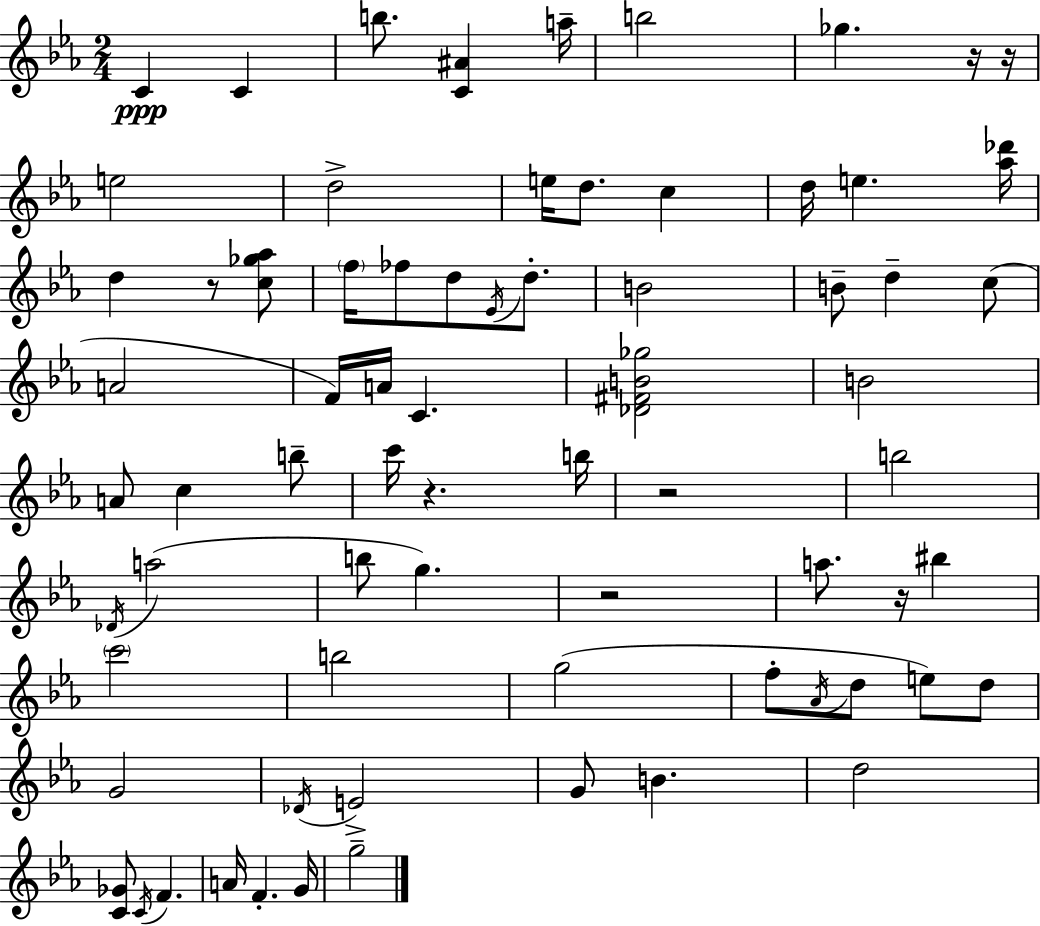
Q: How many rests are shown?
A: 7